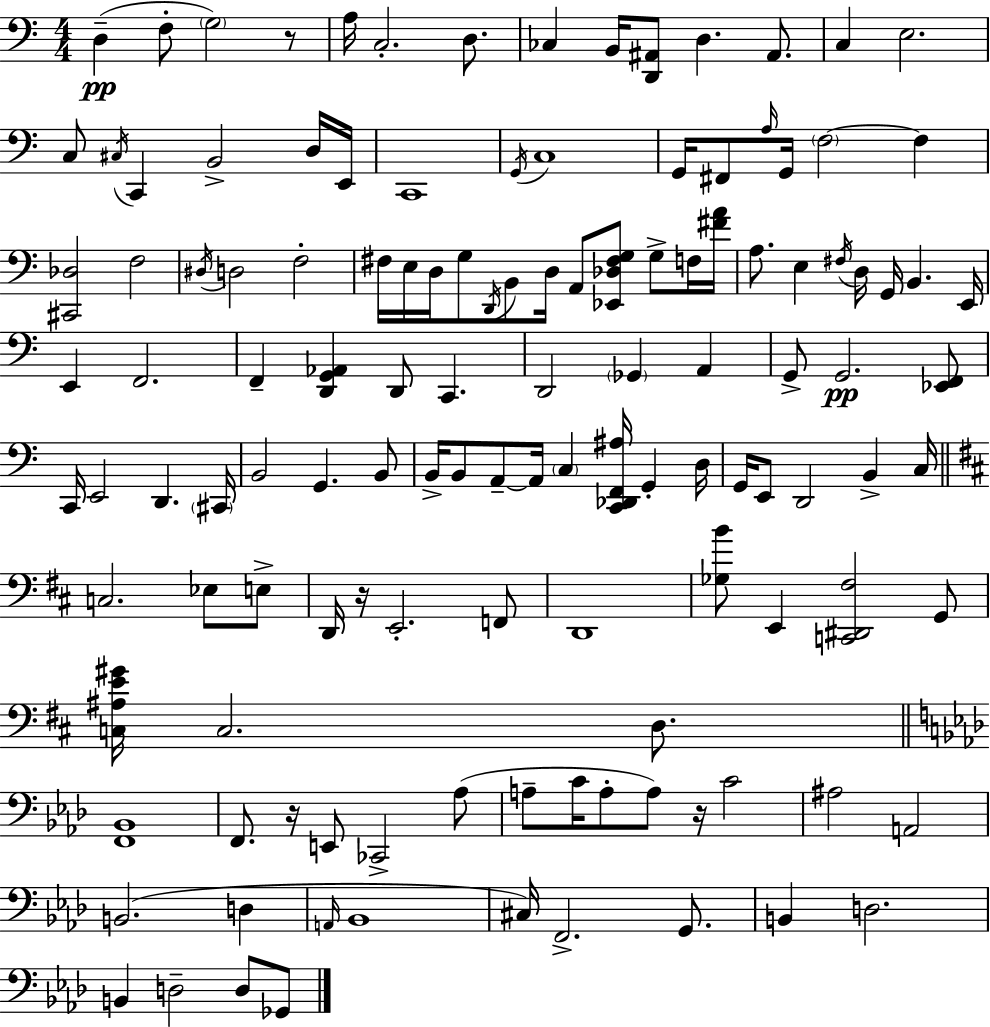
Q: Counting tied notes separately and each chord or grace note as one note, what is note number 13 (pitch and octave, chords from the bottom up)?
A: E3